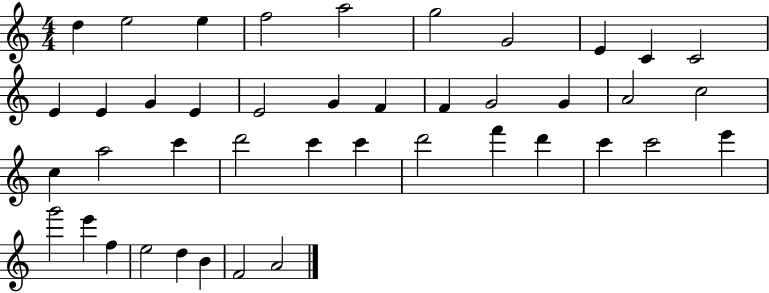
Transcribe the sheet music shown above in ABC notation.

X:1
T:
M:4/4
L:1/8
K:C
d2 e4 e2 | f4 a4 | g4 G4 | E2 C2 C4 |
E2 E2 G2 E2 | E4 G2 F2 | F2 G4 G2 | A4 c4 |
c2 a4 c'2 | d'4 c'2 c'2 | d'4 f'2 d'2 | c'2 c'4 e'2 |
g'4 e'2 f2 | e4 d2 B2 | F4 A4 |]